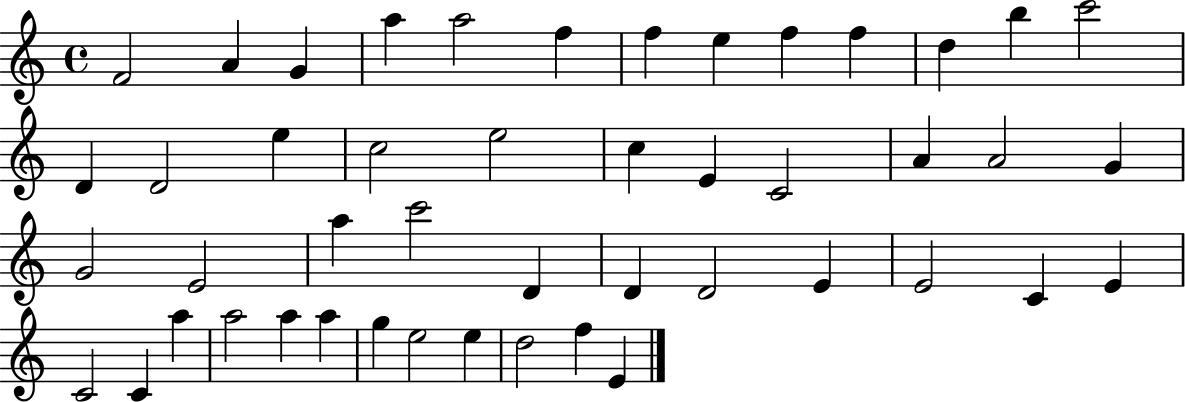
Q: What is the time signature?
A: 4/4